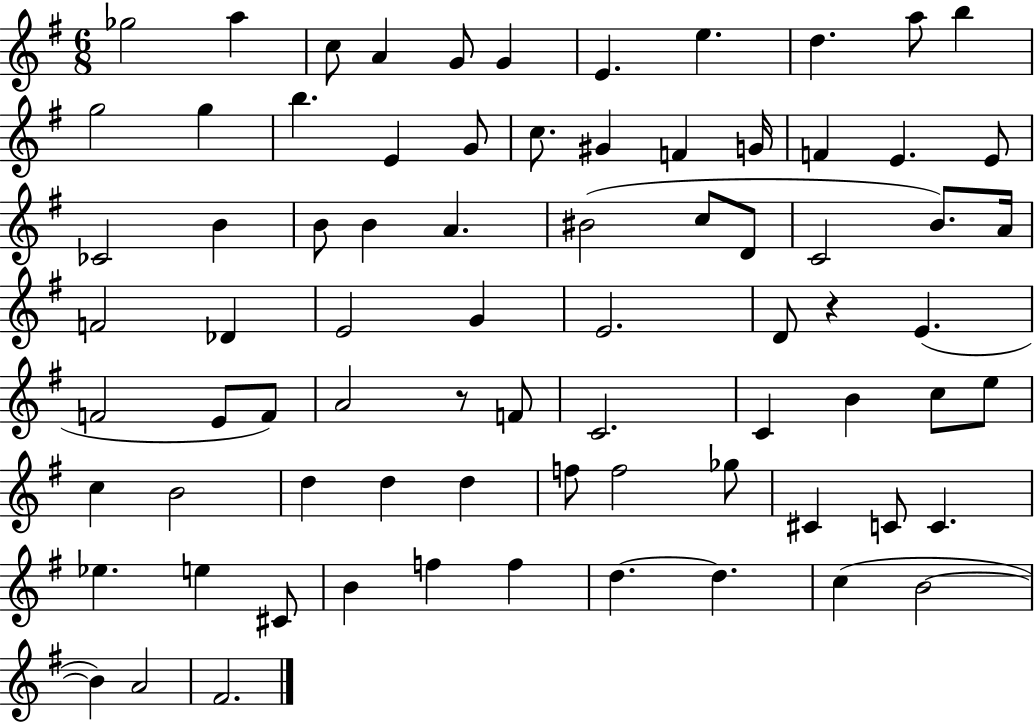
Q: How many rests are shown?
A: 2